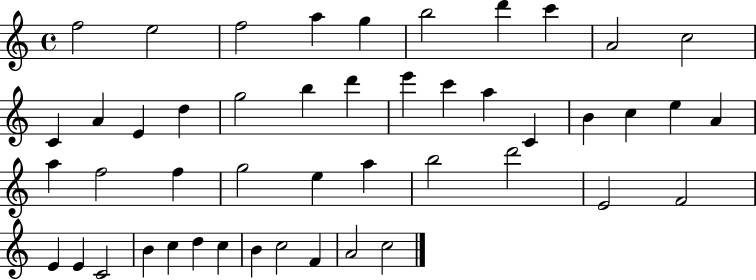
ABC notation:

X:1
T:
M:C
L:1/8
K:C
f4 e4 | f4 a2 g2 | b4 d'2 c'2 | A4 c4 |
C2 A2 E2 d2 | g4 b2 d'2 | e'2 c'2 a2 C2 | B2 c2 e2 A2 |
a2 f4 f2 | g4 e2 a2 | b4 d'4 | E4 F4 |
E2 E2 C4 | B2 c2 d2 c2 | B2 c4 F2 | A4 c4 |]